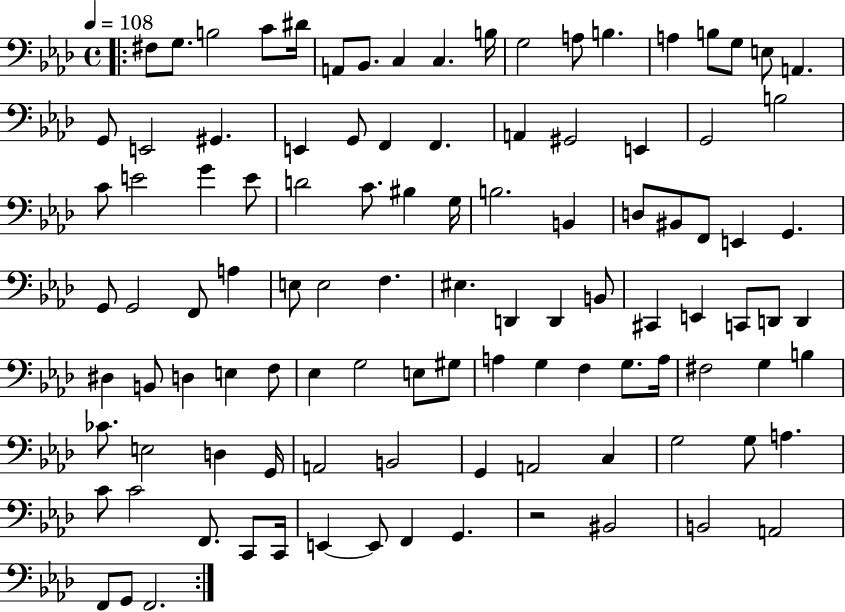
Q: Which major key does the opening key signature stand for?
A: Ab major